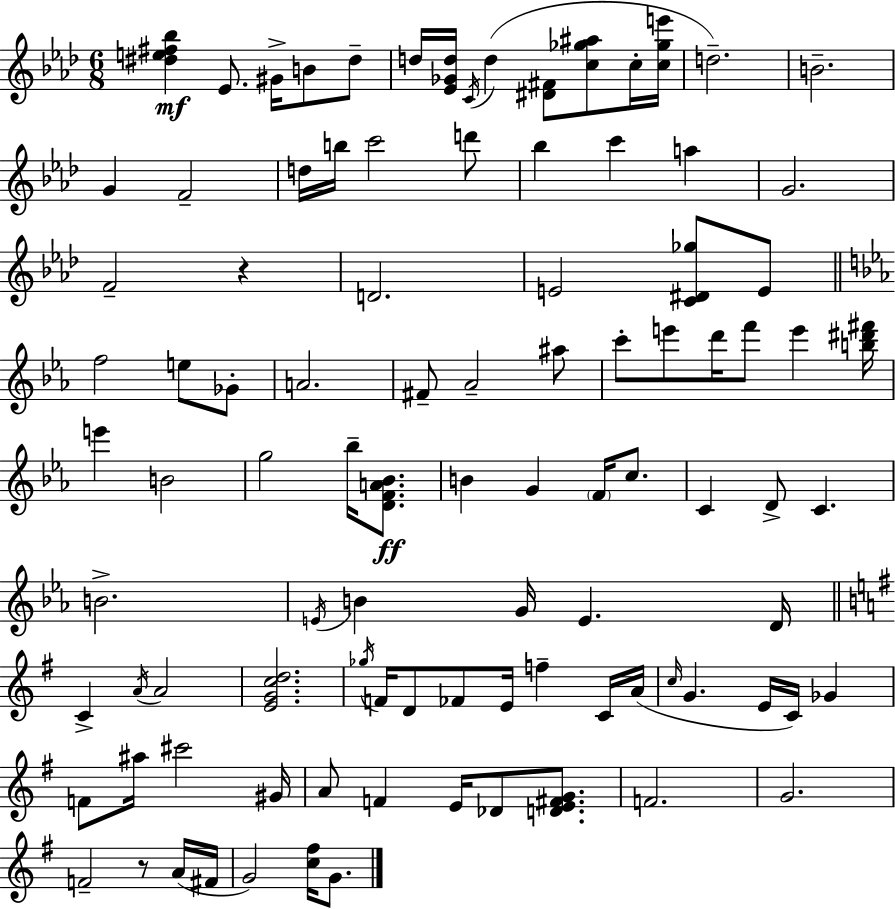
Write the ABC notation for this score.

X:1
T:
M:6/8
L:1/8
K:Ab
!mf![^d=e^fb]2 _E3/2 !accent!^G/2 =B !tenuto!^d | =d/2 [E_G=d]/2 {/C/2} (=d2 [^D^F] [c_g^a] .c/2 [c_g=e']/2 | !tenuto!=d6) | !tenuto!=B6 |
G2 !tenuto!F4 | =d/2 =b/2 c'4 =d' | b2 c'2 =a2 | G6 |
!tenuto!F4 z2 | =D6 | =E4 [C^D_g] =E ||
K:Eb
f4 =e ._G | =A6 | !tenuto!^F !tenuto!A4 ^a | .c' =e' d'/2 f' =e'2 [=b^d'^f']/2 |
=e'2 =B4 | g4 !tenuto!b/2 !ff![DF=AB]3/2 | =B2 G2 F/2 c3/2 | C2 !accent!D C3 |
!accent!=B6 | {/=E/2} =B2 G/2 =E3 D/2 ||
K:G
!accent!C2 {/A/2} A4 | [EGcd]6 | {/_g/2} =F/2 D _F E/2 !tenuto!=f2 C/2 (A/2 | {c/2} G3 E/2 C/2) _G2 |
=F ^a/2 ^c'4 ^G/2 | A =F2 E/2 _D [=DE^FG]3/2 | =F6 | G6 |
!tenuto!=F4 z (A/2 ^F/2 | G4) [cf]/2 G3/2 |]